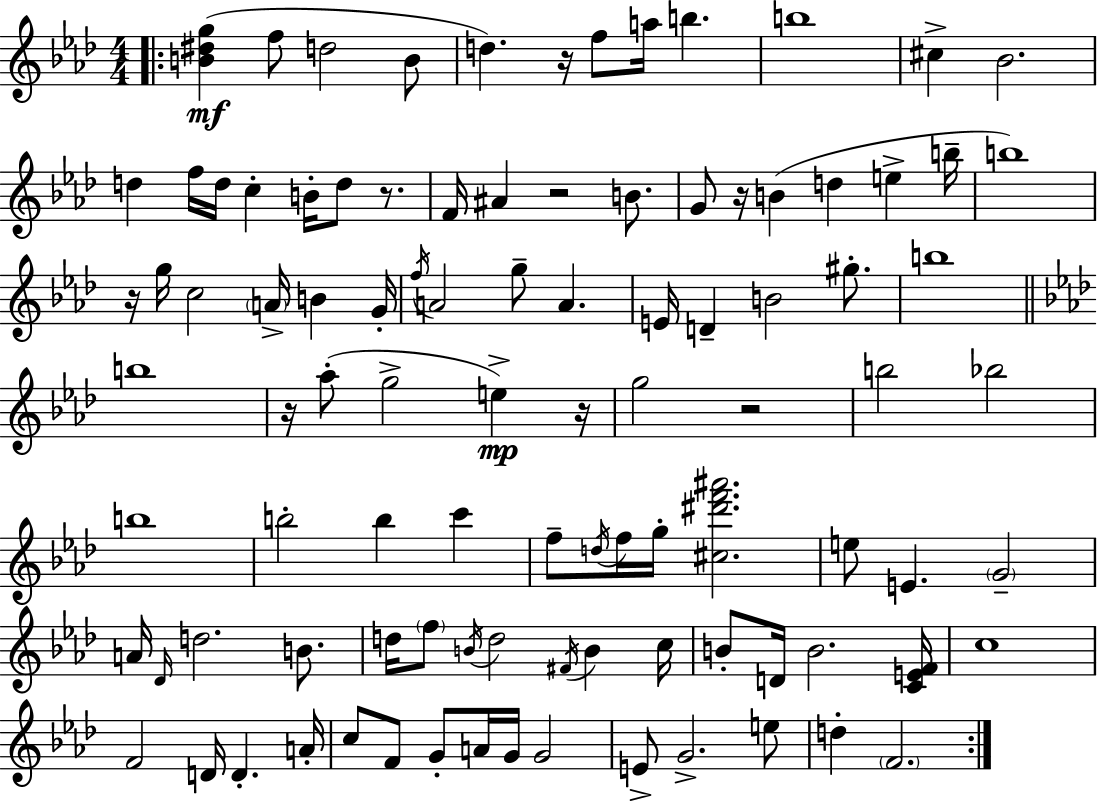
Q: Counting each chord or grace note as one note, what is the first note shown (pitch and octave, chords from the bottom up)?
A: [B4,D#5,G5]